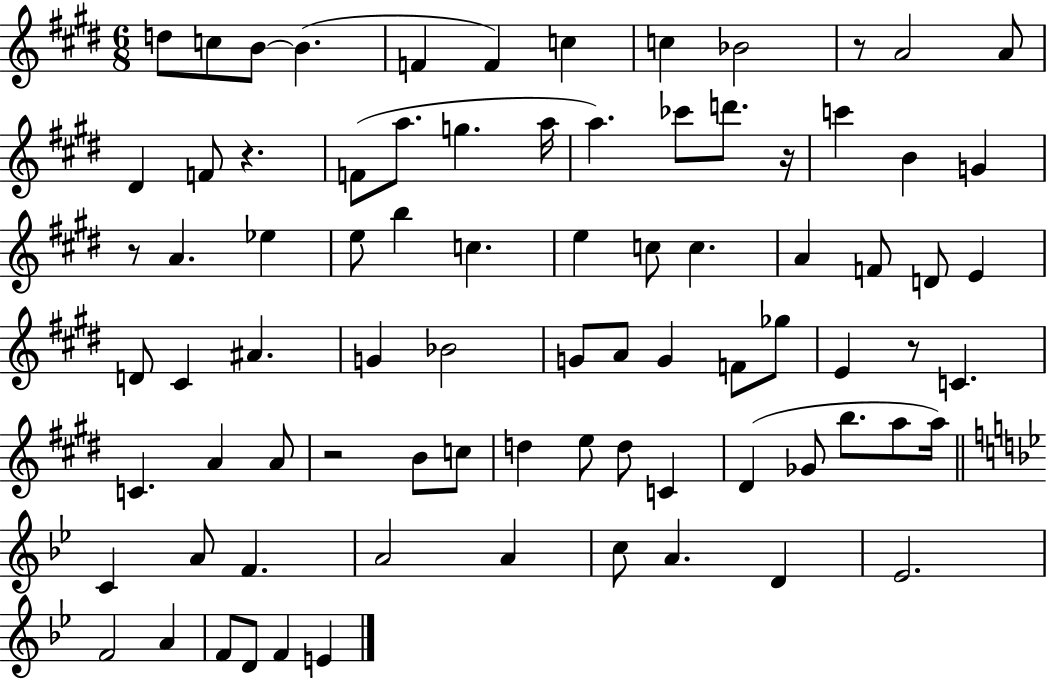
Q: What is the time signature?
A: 6/8